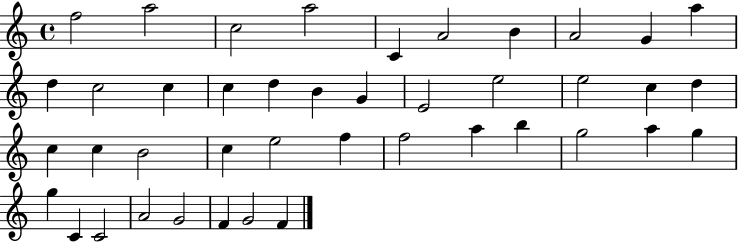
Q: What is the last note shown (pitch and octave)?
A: F4